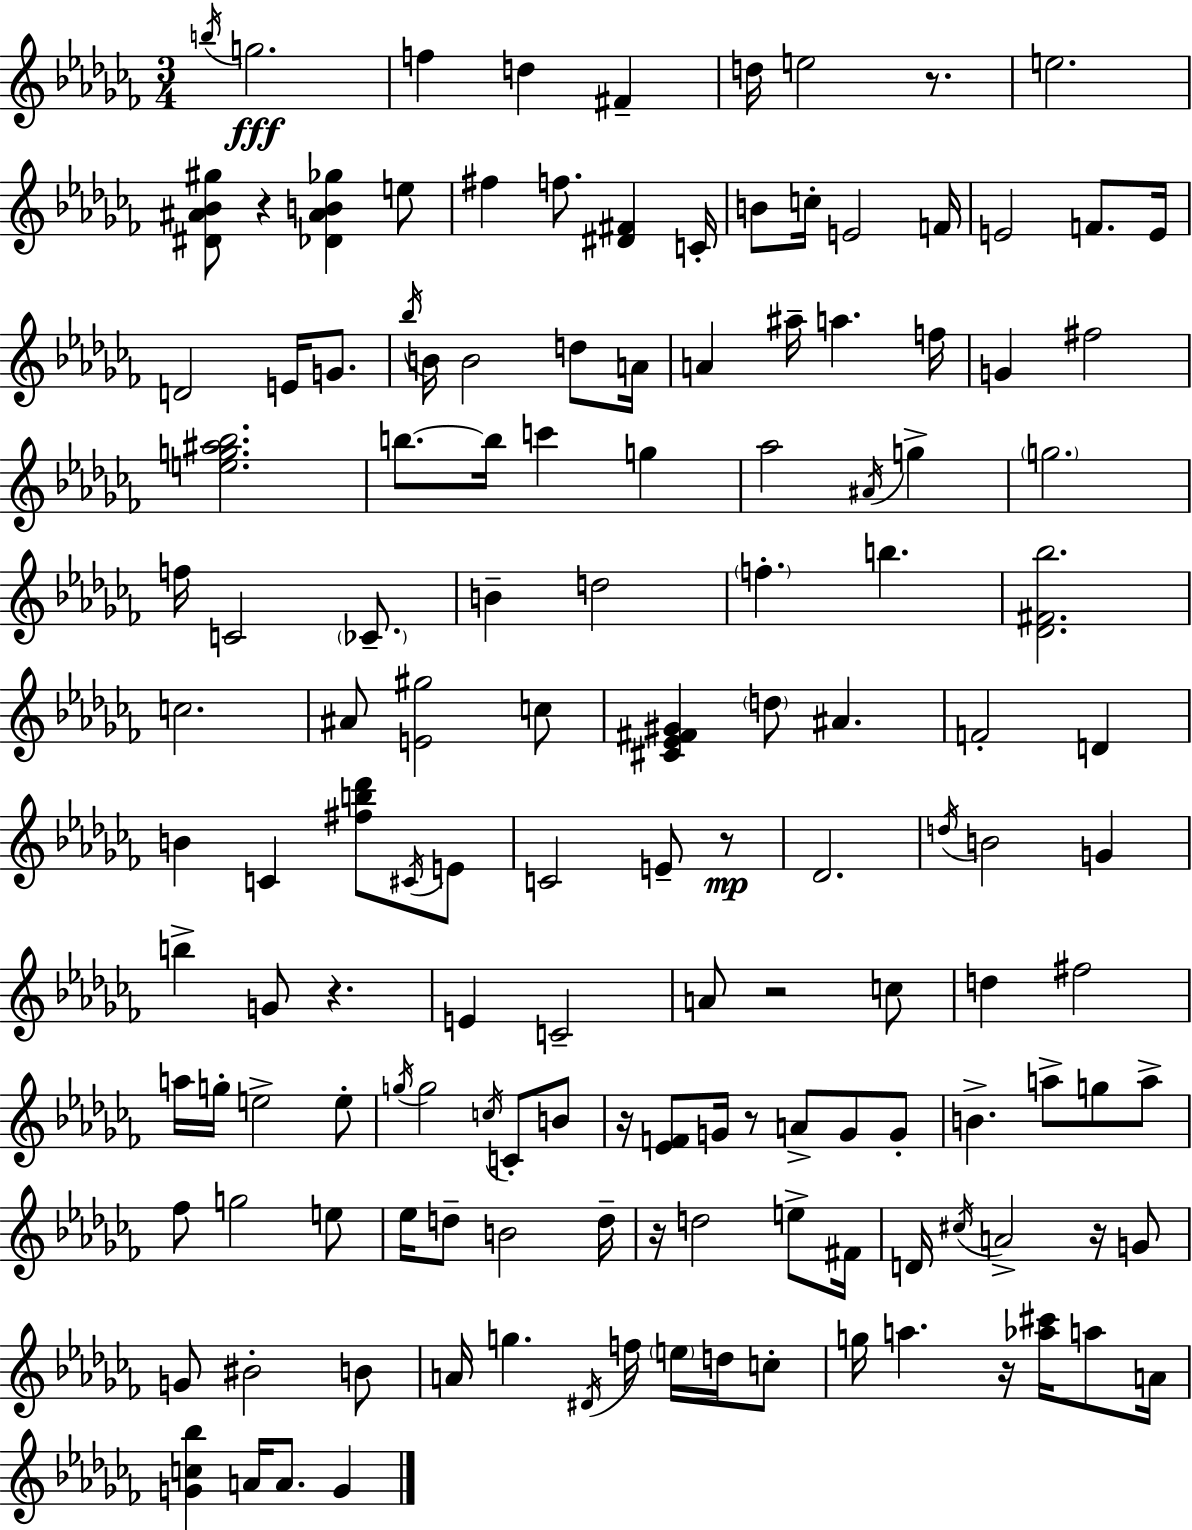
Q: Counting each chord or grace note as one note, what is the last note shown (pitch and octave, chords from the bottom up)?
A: G4